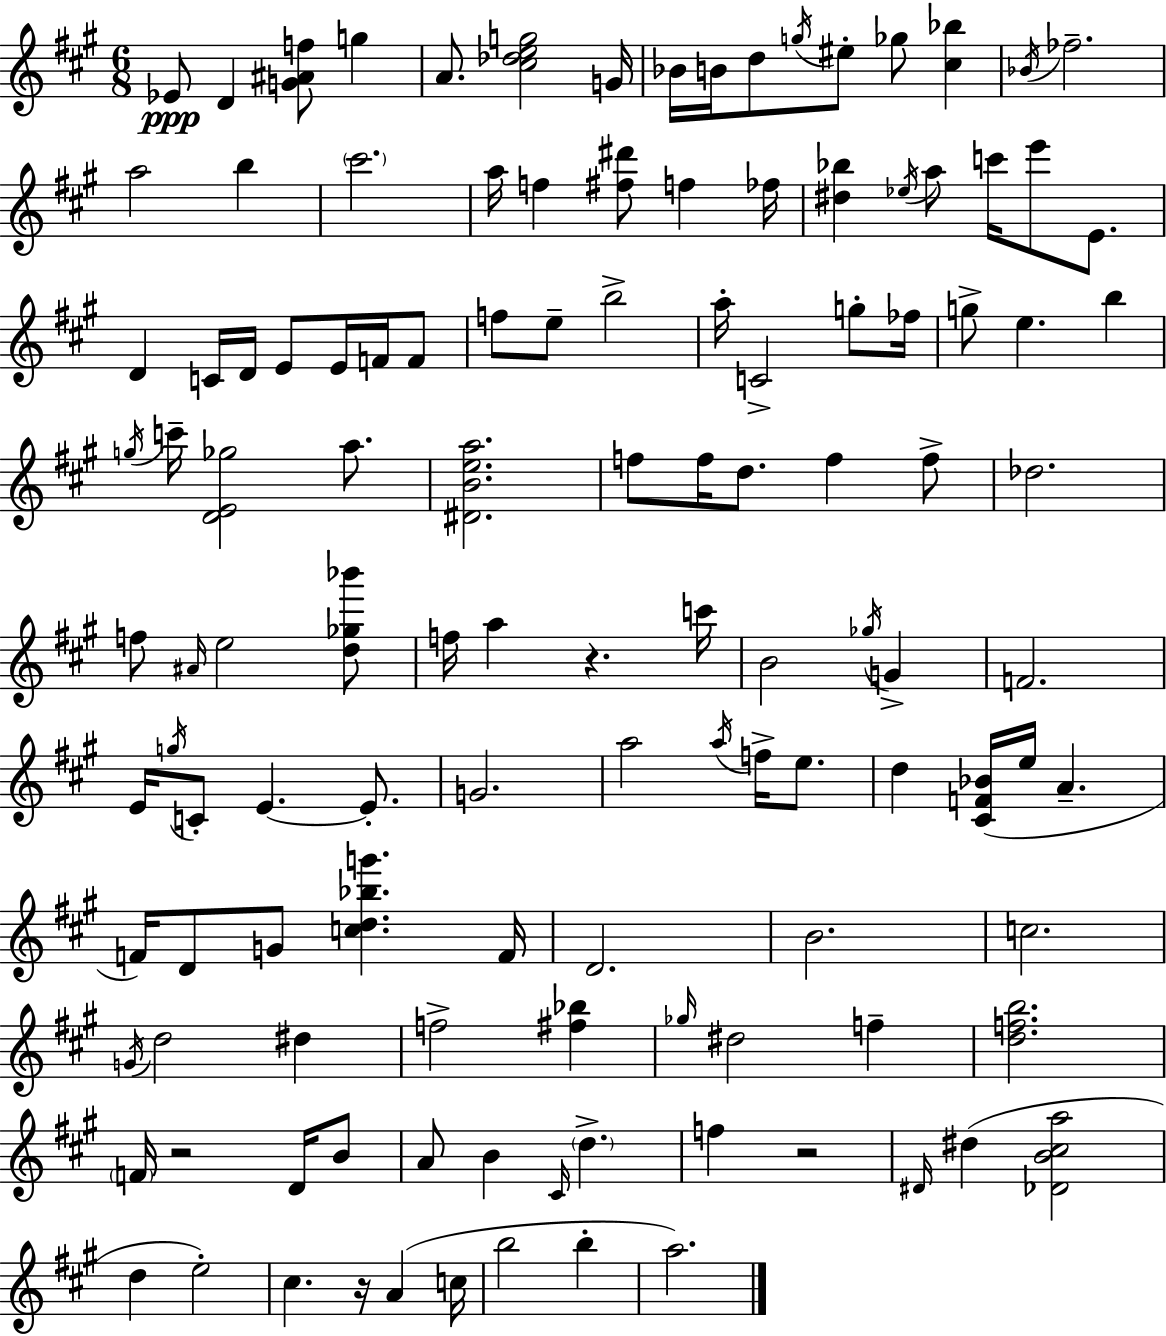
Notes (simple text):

Eb4/e D4/q [G4,A#4,F5]/e G5/q A4/e. [C#5,Db5,E5,G5]/h G4/s Bb4/s B4/s D5/e {G5/s} E#5/e Gb5/e [C#5,Bb5]/q {Bb4/s} Fb5/h. A5/h B5/q C#6/h. A5/s F5/q [F#5,D#6]/e F5/q Fb5/s [D#5,Bb5]/q {Eb5/s} A5/e C6/s E6/e E4/e. D4/q C4/s D4/s E4/e E4/s F4/s F4/e F5/e E5/e B5/h A5/s C4/h G5/e Fb5/s G5/e E5/q. B5/q {G5/s} C6/s [D4,E4,Gb5]/h A5/e. [D#4,B4,E5,A5]/h. F5/e F5/s D5/e. F5/q F5/e Db5/h. F5/e {A#4/s} E5/h [D5,Gb5,Bb6]/e F5/s A5/q R/q. C6/s B4/h {Gb5/s} G4/q F4/h. E4/s {G5/s} C4/e E4/q. E4/e. G4/h. A5/h {A5/s} F5/s E5/e. D5/q [C#4,F4,Bb4]/s E5/s A4/q. F4/s D4/e G4/e [C5,D5,Bb5,G6]/q. F4/s D4/h. B4/h. C5/h. {G4/s} D5/h D#5/q F5/h [F#5,Bb5]/q {Gb5/s} D#5/h F5/q [D5,F5,B5]/h. F4/s R/h D4/s B4/e A4/e B4/q {C#4/s} D5/q. F5/q R/h {D#4/s} D#5/q [Db4,B4,C#5,A5]/h D5/q E5/h C#5/q. R/s A4/q C5/s B5/h B5/q A5/h.